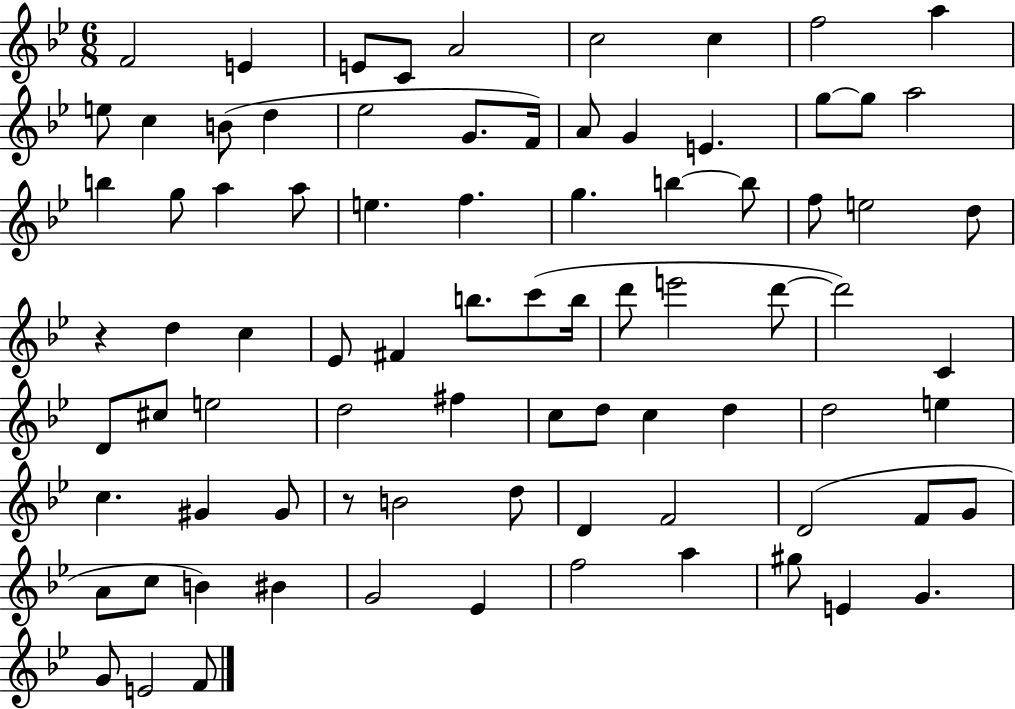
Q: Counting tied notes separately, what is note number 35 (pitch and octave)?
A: D5